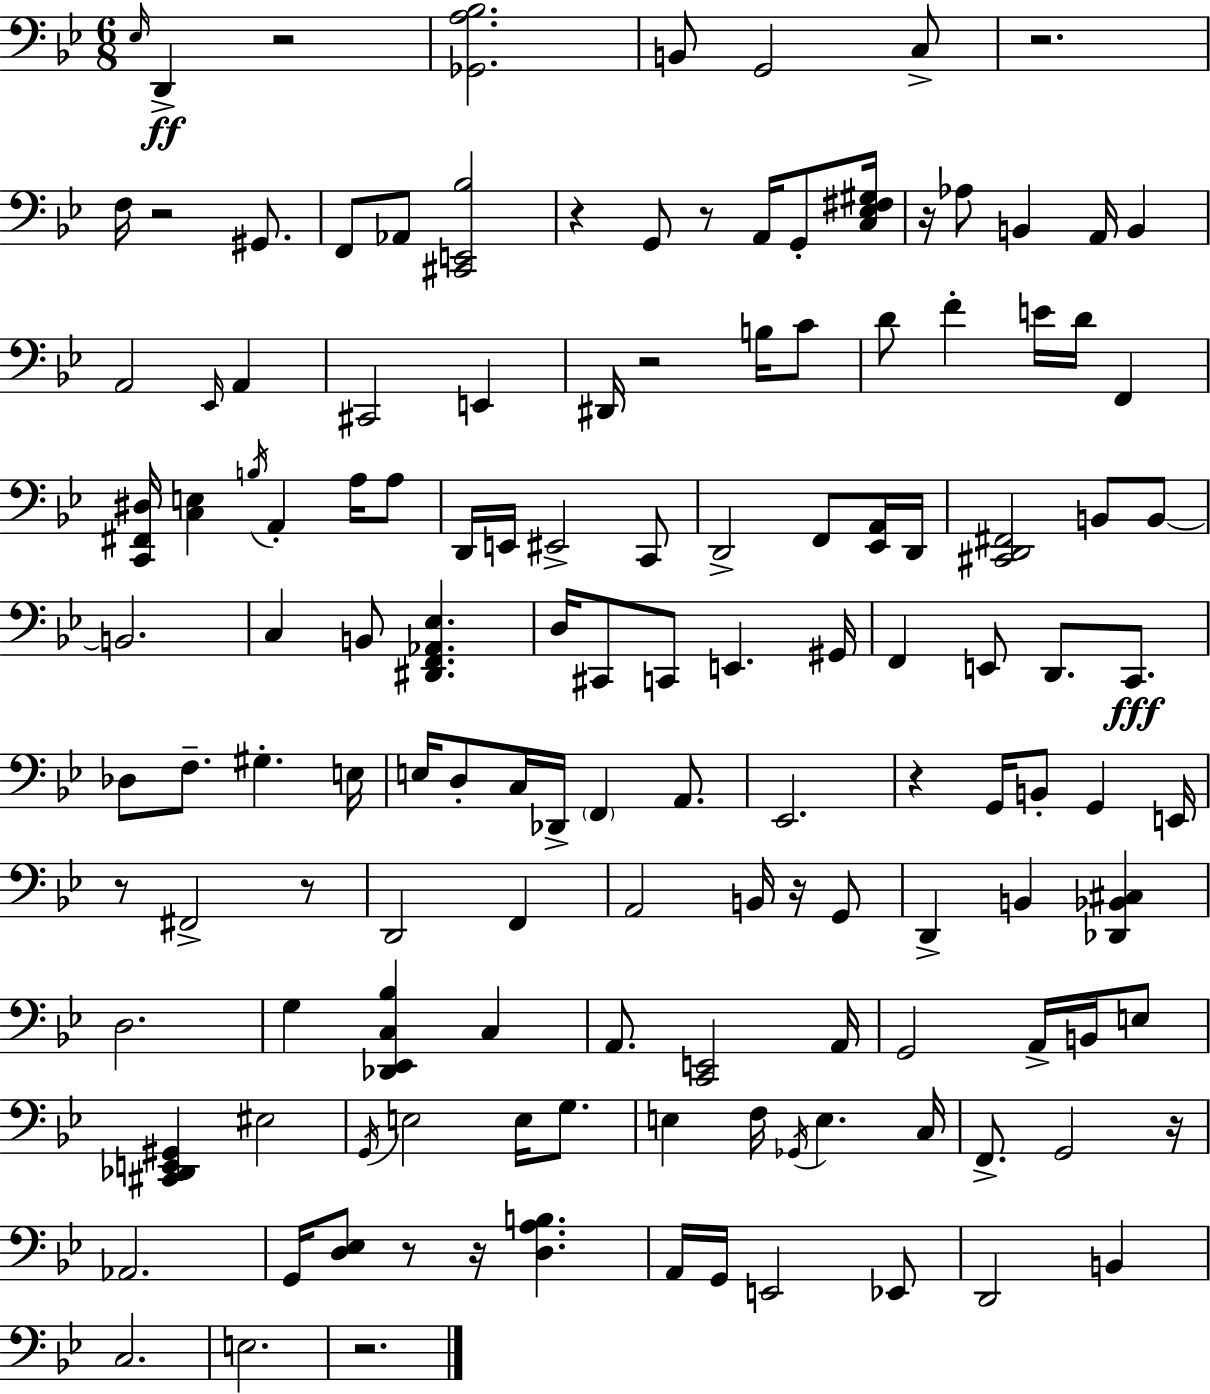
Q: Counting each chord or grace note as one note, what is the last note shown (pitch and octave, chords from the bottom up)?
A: E3